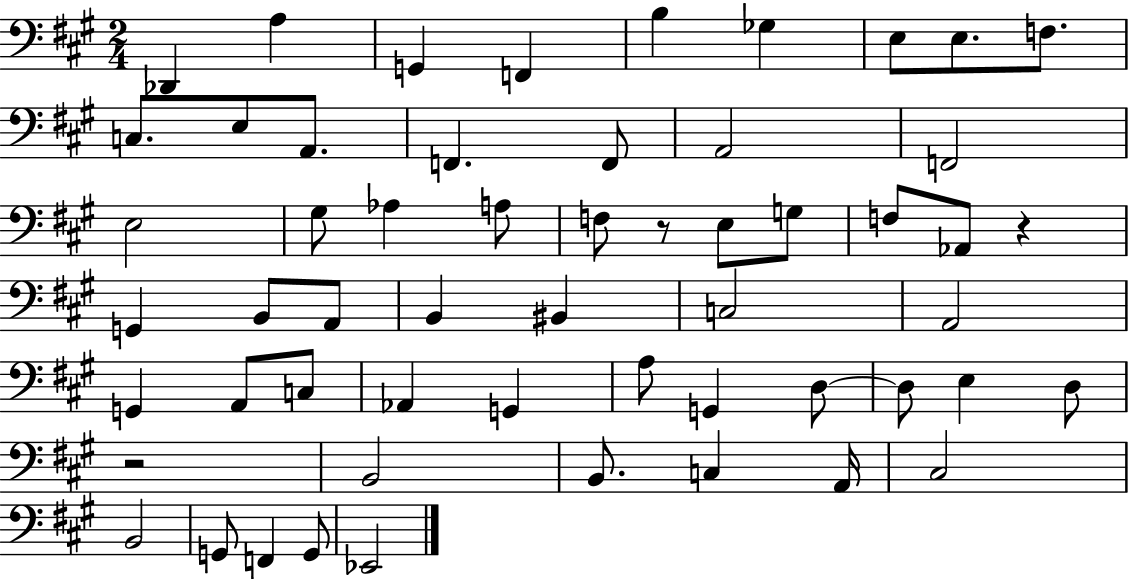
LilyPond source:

{
  \clef bass
  \numericTimeSignature
  \time 2/4
  \key a \major
  des,4 a4 | g,4 f,4 | b4 ges4 | e8 e8. f8. | \break c8. e8 a,8. | f,4. f,8 | a,2 | f,2 | \break e2 | gis8 aes4 a8 | f8 r8 e8 g8 | f8 aes,8 r4 | \break g,4 b,8 a,8 | b,4 bis,4 | c2 | a,2 | \break g,4 a,8 c8 | aes,4 g,4 | a8 g,4 d8~ | d8 e4 d8 | \break r2 | b,2 | b,8. c4 a,16 | cis2 | \break b,2 | g,8 f,4 g,8 | ees,2 | \bar "|."
}